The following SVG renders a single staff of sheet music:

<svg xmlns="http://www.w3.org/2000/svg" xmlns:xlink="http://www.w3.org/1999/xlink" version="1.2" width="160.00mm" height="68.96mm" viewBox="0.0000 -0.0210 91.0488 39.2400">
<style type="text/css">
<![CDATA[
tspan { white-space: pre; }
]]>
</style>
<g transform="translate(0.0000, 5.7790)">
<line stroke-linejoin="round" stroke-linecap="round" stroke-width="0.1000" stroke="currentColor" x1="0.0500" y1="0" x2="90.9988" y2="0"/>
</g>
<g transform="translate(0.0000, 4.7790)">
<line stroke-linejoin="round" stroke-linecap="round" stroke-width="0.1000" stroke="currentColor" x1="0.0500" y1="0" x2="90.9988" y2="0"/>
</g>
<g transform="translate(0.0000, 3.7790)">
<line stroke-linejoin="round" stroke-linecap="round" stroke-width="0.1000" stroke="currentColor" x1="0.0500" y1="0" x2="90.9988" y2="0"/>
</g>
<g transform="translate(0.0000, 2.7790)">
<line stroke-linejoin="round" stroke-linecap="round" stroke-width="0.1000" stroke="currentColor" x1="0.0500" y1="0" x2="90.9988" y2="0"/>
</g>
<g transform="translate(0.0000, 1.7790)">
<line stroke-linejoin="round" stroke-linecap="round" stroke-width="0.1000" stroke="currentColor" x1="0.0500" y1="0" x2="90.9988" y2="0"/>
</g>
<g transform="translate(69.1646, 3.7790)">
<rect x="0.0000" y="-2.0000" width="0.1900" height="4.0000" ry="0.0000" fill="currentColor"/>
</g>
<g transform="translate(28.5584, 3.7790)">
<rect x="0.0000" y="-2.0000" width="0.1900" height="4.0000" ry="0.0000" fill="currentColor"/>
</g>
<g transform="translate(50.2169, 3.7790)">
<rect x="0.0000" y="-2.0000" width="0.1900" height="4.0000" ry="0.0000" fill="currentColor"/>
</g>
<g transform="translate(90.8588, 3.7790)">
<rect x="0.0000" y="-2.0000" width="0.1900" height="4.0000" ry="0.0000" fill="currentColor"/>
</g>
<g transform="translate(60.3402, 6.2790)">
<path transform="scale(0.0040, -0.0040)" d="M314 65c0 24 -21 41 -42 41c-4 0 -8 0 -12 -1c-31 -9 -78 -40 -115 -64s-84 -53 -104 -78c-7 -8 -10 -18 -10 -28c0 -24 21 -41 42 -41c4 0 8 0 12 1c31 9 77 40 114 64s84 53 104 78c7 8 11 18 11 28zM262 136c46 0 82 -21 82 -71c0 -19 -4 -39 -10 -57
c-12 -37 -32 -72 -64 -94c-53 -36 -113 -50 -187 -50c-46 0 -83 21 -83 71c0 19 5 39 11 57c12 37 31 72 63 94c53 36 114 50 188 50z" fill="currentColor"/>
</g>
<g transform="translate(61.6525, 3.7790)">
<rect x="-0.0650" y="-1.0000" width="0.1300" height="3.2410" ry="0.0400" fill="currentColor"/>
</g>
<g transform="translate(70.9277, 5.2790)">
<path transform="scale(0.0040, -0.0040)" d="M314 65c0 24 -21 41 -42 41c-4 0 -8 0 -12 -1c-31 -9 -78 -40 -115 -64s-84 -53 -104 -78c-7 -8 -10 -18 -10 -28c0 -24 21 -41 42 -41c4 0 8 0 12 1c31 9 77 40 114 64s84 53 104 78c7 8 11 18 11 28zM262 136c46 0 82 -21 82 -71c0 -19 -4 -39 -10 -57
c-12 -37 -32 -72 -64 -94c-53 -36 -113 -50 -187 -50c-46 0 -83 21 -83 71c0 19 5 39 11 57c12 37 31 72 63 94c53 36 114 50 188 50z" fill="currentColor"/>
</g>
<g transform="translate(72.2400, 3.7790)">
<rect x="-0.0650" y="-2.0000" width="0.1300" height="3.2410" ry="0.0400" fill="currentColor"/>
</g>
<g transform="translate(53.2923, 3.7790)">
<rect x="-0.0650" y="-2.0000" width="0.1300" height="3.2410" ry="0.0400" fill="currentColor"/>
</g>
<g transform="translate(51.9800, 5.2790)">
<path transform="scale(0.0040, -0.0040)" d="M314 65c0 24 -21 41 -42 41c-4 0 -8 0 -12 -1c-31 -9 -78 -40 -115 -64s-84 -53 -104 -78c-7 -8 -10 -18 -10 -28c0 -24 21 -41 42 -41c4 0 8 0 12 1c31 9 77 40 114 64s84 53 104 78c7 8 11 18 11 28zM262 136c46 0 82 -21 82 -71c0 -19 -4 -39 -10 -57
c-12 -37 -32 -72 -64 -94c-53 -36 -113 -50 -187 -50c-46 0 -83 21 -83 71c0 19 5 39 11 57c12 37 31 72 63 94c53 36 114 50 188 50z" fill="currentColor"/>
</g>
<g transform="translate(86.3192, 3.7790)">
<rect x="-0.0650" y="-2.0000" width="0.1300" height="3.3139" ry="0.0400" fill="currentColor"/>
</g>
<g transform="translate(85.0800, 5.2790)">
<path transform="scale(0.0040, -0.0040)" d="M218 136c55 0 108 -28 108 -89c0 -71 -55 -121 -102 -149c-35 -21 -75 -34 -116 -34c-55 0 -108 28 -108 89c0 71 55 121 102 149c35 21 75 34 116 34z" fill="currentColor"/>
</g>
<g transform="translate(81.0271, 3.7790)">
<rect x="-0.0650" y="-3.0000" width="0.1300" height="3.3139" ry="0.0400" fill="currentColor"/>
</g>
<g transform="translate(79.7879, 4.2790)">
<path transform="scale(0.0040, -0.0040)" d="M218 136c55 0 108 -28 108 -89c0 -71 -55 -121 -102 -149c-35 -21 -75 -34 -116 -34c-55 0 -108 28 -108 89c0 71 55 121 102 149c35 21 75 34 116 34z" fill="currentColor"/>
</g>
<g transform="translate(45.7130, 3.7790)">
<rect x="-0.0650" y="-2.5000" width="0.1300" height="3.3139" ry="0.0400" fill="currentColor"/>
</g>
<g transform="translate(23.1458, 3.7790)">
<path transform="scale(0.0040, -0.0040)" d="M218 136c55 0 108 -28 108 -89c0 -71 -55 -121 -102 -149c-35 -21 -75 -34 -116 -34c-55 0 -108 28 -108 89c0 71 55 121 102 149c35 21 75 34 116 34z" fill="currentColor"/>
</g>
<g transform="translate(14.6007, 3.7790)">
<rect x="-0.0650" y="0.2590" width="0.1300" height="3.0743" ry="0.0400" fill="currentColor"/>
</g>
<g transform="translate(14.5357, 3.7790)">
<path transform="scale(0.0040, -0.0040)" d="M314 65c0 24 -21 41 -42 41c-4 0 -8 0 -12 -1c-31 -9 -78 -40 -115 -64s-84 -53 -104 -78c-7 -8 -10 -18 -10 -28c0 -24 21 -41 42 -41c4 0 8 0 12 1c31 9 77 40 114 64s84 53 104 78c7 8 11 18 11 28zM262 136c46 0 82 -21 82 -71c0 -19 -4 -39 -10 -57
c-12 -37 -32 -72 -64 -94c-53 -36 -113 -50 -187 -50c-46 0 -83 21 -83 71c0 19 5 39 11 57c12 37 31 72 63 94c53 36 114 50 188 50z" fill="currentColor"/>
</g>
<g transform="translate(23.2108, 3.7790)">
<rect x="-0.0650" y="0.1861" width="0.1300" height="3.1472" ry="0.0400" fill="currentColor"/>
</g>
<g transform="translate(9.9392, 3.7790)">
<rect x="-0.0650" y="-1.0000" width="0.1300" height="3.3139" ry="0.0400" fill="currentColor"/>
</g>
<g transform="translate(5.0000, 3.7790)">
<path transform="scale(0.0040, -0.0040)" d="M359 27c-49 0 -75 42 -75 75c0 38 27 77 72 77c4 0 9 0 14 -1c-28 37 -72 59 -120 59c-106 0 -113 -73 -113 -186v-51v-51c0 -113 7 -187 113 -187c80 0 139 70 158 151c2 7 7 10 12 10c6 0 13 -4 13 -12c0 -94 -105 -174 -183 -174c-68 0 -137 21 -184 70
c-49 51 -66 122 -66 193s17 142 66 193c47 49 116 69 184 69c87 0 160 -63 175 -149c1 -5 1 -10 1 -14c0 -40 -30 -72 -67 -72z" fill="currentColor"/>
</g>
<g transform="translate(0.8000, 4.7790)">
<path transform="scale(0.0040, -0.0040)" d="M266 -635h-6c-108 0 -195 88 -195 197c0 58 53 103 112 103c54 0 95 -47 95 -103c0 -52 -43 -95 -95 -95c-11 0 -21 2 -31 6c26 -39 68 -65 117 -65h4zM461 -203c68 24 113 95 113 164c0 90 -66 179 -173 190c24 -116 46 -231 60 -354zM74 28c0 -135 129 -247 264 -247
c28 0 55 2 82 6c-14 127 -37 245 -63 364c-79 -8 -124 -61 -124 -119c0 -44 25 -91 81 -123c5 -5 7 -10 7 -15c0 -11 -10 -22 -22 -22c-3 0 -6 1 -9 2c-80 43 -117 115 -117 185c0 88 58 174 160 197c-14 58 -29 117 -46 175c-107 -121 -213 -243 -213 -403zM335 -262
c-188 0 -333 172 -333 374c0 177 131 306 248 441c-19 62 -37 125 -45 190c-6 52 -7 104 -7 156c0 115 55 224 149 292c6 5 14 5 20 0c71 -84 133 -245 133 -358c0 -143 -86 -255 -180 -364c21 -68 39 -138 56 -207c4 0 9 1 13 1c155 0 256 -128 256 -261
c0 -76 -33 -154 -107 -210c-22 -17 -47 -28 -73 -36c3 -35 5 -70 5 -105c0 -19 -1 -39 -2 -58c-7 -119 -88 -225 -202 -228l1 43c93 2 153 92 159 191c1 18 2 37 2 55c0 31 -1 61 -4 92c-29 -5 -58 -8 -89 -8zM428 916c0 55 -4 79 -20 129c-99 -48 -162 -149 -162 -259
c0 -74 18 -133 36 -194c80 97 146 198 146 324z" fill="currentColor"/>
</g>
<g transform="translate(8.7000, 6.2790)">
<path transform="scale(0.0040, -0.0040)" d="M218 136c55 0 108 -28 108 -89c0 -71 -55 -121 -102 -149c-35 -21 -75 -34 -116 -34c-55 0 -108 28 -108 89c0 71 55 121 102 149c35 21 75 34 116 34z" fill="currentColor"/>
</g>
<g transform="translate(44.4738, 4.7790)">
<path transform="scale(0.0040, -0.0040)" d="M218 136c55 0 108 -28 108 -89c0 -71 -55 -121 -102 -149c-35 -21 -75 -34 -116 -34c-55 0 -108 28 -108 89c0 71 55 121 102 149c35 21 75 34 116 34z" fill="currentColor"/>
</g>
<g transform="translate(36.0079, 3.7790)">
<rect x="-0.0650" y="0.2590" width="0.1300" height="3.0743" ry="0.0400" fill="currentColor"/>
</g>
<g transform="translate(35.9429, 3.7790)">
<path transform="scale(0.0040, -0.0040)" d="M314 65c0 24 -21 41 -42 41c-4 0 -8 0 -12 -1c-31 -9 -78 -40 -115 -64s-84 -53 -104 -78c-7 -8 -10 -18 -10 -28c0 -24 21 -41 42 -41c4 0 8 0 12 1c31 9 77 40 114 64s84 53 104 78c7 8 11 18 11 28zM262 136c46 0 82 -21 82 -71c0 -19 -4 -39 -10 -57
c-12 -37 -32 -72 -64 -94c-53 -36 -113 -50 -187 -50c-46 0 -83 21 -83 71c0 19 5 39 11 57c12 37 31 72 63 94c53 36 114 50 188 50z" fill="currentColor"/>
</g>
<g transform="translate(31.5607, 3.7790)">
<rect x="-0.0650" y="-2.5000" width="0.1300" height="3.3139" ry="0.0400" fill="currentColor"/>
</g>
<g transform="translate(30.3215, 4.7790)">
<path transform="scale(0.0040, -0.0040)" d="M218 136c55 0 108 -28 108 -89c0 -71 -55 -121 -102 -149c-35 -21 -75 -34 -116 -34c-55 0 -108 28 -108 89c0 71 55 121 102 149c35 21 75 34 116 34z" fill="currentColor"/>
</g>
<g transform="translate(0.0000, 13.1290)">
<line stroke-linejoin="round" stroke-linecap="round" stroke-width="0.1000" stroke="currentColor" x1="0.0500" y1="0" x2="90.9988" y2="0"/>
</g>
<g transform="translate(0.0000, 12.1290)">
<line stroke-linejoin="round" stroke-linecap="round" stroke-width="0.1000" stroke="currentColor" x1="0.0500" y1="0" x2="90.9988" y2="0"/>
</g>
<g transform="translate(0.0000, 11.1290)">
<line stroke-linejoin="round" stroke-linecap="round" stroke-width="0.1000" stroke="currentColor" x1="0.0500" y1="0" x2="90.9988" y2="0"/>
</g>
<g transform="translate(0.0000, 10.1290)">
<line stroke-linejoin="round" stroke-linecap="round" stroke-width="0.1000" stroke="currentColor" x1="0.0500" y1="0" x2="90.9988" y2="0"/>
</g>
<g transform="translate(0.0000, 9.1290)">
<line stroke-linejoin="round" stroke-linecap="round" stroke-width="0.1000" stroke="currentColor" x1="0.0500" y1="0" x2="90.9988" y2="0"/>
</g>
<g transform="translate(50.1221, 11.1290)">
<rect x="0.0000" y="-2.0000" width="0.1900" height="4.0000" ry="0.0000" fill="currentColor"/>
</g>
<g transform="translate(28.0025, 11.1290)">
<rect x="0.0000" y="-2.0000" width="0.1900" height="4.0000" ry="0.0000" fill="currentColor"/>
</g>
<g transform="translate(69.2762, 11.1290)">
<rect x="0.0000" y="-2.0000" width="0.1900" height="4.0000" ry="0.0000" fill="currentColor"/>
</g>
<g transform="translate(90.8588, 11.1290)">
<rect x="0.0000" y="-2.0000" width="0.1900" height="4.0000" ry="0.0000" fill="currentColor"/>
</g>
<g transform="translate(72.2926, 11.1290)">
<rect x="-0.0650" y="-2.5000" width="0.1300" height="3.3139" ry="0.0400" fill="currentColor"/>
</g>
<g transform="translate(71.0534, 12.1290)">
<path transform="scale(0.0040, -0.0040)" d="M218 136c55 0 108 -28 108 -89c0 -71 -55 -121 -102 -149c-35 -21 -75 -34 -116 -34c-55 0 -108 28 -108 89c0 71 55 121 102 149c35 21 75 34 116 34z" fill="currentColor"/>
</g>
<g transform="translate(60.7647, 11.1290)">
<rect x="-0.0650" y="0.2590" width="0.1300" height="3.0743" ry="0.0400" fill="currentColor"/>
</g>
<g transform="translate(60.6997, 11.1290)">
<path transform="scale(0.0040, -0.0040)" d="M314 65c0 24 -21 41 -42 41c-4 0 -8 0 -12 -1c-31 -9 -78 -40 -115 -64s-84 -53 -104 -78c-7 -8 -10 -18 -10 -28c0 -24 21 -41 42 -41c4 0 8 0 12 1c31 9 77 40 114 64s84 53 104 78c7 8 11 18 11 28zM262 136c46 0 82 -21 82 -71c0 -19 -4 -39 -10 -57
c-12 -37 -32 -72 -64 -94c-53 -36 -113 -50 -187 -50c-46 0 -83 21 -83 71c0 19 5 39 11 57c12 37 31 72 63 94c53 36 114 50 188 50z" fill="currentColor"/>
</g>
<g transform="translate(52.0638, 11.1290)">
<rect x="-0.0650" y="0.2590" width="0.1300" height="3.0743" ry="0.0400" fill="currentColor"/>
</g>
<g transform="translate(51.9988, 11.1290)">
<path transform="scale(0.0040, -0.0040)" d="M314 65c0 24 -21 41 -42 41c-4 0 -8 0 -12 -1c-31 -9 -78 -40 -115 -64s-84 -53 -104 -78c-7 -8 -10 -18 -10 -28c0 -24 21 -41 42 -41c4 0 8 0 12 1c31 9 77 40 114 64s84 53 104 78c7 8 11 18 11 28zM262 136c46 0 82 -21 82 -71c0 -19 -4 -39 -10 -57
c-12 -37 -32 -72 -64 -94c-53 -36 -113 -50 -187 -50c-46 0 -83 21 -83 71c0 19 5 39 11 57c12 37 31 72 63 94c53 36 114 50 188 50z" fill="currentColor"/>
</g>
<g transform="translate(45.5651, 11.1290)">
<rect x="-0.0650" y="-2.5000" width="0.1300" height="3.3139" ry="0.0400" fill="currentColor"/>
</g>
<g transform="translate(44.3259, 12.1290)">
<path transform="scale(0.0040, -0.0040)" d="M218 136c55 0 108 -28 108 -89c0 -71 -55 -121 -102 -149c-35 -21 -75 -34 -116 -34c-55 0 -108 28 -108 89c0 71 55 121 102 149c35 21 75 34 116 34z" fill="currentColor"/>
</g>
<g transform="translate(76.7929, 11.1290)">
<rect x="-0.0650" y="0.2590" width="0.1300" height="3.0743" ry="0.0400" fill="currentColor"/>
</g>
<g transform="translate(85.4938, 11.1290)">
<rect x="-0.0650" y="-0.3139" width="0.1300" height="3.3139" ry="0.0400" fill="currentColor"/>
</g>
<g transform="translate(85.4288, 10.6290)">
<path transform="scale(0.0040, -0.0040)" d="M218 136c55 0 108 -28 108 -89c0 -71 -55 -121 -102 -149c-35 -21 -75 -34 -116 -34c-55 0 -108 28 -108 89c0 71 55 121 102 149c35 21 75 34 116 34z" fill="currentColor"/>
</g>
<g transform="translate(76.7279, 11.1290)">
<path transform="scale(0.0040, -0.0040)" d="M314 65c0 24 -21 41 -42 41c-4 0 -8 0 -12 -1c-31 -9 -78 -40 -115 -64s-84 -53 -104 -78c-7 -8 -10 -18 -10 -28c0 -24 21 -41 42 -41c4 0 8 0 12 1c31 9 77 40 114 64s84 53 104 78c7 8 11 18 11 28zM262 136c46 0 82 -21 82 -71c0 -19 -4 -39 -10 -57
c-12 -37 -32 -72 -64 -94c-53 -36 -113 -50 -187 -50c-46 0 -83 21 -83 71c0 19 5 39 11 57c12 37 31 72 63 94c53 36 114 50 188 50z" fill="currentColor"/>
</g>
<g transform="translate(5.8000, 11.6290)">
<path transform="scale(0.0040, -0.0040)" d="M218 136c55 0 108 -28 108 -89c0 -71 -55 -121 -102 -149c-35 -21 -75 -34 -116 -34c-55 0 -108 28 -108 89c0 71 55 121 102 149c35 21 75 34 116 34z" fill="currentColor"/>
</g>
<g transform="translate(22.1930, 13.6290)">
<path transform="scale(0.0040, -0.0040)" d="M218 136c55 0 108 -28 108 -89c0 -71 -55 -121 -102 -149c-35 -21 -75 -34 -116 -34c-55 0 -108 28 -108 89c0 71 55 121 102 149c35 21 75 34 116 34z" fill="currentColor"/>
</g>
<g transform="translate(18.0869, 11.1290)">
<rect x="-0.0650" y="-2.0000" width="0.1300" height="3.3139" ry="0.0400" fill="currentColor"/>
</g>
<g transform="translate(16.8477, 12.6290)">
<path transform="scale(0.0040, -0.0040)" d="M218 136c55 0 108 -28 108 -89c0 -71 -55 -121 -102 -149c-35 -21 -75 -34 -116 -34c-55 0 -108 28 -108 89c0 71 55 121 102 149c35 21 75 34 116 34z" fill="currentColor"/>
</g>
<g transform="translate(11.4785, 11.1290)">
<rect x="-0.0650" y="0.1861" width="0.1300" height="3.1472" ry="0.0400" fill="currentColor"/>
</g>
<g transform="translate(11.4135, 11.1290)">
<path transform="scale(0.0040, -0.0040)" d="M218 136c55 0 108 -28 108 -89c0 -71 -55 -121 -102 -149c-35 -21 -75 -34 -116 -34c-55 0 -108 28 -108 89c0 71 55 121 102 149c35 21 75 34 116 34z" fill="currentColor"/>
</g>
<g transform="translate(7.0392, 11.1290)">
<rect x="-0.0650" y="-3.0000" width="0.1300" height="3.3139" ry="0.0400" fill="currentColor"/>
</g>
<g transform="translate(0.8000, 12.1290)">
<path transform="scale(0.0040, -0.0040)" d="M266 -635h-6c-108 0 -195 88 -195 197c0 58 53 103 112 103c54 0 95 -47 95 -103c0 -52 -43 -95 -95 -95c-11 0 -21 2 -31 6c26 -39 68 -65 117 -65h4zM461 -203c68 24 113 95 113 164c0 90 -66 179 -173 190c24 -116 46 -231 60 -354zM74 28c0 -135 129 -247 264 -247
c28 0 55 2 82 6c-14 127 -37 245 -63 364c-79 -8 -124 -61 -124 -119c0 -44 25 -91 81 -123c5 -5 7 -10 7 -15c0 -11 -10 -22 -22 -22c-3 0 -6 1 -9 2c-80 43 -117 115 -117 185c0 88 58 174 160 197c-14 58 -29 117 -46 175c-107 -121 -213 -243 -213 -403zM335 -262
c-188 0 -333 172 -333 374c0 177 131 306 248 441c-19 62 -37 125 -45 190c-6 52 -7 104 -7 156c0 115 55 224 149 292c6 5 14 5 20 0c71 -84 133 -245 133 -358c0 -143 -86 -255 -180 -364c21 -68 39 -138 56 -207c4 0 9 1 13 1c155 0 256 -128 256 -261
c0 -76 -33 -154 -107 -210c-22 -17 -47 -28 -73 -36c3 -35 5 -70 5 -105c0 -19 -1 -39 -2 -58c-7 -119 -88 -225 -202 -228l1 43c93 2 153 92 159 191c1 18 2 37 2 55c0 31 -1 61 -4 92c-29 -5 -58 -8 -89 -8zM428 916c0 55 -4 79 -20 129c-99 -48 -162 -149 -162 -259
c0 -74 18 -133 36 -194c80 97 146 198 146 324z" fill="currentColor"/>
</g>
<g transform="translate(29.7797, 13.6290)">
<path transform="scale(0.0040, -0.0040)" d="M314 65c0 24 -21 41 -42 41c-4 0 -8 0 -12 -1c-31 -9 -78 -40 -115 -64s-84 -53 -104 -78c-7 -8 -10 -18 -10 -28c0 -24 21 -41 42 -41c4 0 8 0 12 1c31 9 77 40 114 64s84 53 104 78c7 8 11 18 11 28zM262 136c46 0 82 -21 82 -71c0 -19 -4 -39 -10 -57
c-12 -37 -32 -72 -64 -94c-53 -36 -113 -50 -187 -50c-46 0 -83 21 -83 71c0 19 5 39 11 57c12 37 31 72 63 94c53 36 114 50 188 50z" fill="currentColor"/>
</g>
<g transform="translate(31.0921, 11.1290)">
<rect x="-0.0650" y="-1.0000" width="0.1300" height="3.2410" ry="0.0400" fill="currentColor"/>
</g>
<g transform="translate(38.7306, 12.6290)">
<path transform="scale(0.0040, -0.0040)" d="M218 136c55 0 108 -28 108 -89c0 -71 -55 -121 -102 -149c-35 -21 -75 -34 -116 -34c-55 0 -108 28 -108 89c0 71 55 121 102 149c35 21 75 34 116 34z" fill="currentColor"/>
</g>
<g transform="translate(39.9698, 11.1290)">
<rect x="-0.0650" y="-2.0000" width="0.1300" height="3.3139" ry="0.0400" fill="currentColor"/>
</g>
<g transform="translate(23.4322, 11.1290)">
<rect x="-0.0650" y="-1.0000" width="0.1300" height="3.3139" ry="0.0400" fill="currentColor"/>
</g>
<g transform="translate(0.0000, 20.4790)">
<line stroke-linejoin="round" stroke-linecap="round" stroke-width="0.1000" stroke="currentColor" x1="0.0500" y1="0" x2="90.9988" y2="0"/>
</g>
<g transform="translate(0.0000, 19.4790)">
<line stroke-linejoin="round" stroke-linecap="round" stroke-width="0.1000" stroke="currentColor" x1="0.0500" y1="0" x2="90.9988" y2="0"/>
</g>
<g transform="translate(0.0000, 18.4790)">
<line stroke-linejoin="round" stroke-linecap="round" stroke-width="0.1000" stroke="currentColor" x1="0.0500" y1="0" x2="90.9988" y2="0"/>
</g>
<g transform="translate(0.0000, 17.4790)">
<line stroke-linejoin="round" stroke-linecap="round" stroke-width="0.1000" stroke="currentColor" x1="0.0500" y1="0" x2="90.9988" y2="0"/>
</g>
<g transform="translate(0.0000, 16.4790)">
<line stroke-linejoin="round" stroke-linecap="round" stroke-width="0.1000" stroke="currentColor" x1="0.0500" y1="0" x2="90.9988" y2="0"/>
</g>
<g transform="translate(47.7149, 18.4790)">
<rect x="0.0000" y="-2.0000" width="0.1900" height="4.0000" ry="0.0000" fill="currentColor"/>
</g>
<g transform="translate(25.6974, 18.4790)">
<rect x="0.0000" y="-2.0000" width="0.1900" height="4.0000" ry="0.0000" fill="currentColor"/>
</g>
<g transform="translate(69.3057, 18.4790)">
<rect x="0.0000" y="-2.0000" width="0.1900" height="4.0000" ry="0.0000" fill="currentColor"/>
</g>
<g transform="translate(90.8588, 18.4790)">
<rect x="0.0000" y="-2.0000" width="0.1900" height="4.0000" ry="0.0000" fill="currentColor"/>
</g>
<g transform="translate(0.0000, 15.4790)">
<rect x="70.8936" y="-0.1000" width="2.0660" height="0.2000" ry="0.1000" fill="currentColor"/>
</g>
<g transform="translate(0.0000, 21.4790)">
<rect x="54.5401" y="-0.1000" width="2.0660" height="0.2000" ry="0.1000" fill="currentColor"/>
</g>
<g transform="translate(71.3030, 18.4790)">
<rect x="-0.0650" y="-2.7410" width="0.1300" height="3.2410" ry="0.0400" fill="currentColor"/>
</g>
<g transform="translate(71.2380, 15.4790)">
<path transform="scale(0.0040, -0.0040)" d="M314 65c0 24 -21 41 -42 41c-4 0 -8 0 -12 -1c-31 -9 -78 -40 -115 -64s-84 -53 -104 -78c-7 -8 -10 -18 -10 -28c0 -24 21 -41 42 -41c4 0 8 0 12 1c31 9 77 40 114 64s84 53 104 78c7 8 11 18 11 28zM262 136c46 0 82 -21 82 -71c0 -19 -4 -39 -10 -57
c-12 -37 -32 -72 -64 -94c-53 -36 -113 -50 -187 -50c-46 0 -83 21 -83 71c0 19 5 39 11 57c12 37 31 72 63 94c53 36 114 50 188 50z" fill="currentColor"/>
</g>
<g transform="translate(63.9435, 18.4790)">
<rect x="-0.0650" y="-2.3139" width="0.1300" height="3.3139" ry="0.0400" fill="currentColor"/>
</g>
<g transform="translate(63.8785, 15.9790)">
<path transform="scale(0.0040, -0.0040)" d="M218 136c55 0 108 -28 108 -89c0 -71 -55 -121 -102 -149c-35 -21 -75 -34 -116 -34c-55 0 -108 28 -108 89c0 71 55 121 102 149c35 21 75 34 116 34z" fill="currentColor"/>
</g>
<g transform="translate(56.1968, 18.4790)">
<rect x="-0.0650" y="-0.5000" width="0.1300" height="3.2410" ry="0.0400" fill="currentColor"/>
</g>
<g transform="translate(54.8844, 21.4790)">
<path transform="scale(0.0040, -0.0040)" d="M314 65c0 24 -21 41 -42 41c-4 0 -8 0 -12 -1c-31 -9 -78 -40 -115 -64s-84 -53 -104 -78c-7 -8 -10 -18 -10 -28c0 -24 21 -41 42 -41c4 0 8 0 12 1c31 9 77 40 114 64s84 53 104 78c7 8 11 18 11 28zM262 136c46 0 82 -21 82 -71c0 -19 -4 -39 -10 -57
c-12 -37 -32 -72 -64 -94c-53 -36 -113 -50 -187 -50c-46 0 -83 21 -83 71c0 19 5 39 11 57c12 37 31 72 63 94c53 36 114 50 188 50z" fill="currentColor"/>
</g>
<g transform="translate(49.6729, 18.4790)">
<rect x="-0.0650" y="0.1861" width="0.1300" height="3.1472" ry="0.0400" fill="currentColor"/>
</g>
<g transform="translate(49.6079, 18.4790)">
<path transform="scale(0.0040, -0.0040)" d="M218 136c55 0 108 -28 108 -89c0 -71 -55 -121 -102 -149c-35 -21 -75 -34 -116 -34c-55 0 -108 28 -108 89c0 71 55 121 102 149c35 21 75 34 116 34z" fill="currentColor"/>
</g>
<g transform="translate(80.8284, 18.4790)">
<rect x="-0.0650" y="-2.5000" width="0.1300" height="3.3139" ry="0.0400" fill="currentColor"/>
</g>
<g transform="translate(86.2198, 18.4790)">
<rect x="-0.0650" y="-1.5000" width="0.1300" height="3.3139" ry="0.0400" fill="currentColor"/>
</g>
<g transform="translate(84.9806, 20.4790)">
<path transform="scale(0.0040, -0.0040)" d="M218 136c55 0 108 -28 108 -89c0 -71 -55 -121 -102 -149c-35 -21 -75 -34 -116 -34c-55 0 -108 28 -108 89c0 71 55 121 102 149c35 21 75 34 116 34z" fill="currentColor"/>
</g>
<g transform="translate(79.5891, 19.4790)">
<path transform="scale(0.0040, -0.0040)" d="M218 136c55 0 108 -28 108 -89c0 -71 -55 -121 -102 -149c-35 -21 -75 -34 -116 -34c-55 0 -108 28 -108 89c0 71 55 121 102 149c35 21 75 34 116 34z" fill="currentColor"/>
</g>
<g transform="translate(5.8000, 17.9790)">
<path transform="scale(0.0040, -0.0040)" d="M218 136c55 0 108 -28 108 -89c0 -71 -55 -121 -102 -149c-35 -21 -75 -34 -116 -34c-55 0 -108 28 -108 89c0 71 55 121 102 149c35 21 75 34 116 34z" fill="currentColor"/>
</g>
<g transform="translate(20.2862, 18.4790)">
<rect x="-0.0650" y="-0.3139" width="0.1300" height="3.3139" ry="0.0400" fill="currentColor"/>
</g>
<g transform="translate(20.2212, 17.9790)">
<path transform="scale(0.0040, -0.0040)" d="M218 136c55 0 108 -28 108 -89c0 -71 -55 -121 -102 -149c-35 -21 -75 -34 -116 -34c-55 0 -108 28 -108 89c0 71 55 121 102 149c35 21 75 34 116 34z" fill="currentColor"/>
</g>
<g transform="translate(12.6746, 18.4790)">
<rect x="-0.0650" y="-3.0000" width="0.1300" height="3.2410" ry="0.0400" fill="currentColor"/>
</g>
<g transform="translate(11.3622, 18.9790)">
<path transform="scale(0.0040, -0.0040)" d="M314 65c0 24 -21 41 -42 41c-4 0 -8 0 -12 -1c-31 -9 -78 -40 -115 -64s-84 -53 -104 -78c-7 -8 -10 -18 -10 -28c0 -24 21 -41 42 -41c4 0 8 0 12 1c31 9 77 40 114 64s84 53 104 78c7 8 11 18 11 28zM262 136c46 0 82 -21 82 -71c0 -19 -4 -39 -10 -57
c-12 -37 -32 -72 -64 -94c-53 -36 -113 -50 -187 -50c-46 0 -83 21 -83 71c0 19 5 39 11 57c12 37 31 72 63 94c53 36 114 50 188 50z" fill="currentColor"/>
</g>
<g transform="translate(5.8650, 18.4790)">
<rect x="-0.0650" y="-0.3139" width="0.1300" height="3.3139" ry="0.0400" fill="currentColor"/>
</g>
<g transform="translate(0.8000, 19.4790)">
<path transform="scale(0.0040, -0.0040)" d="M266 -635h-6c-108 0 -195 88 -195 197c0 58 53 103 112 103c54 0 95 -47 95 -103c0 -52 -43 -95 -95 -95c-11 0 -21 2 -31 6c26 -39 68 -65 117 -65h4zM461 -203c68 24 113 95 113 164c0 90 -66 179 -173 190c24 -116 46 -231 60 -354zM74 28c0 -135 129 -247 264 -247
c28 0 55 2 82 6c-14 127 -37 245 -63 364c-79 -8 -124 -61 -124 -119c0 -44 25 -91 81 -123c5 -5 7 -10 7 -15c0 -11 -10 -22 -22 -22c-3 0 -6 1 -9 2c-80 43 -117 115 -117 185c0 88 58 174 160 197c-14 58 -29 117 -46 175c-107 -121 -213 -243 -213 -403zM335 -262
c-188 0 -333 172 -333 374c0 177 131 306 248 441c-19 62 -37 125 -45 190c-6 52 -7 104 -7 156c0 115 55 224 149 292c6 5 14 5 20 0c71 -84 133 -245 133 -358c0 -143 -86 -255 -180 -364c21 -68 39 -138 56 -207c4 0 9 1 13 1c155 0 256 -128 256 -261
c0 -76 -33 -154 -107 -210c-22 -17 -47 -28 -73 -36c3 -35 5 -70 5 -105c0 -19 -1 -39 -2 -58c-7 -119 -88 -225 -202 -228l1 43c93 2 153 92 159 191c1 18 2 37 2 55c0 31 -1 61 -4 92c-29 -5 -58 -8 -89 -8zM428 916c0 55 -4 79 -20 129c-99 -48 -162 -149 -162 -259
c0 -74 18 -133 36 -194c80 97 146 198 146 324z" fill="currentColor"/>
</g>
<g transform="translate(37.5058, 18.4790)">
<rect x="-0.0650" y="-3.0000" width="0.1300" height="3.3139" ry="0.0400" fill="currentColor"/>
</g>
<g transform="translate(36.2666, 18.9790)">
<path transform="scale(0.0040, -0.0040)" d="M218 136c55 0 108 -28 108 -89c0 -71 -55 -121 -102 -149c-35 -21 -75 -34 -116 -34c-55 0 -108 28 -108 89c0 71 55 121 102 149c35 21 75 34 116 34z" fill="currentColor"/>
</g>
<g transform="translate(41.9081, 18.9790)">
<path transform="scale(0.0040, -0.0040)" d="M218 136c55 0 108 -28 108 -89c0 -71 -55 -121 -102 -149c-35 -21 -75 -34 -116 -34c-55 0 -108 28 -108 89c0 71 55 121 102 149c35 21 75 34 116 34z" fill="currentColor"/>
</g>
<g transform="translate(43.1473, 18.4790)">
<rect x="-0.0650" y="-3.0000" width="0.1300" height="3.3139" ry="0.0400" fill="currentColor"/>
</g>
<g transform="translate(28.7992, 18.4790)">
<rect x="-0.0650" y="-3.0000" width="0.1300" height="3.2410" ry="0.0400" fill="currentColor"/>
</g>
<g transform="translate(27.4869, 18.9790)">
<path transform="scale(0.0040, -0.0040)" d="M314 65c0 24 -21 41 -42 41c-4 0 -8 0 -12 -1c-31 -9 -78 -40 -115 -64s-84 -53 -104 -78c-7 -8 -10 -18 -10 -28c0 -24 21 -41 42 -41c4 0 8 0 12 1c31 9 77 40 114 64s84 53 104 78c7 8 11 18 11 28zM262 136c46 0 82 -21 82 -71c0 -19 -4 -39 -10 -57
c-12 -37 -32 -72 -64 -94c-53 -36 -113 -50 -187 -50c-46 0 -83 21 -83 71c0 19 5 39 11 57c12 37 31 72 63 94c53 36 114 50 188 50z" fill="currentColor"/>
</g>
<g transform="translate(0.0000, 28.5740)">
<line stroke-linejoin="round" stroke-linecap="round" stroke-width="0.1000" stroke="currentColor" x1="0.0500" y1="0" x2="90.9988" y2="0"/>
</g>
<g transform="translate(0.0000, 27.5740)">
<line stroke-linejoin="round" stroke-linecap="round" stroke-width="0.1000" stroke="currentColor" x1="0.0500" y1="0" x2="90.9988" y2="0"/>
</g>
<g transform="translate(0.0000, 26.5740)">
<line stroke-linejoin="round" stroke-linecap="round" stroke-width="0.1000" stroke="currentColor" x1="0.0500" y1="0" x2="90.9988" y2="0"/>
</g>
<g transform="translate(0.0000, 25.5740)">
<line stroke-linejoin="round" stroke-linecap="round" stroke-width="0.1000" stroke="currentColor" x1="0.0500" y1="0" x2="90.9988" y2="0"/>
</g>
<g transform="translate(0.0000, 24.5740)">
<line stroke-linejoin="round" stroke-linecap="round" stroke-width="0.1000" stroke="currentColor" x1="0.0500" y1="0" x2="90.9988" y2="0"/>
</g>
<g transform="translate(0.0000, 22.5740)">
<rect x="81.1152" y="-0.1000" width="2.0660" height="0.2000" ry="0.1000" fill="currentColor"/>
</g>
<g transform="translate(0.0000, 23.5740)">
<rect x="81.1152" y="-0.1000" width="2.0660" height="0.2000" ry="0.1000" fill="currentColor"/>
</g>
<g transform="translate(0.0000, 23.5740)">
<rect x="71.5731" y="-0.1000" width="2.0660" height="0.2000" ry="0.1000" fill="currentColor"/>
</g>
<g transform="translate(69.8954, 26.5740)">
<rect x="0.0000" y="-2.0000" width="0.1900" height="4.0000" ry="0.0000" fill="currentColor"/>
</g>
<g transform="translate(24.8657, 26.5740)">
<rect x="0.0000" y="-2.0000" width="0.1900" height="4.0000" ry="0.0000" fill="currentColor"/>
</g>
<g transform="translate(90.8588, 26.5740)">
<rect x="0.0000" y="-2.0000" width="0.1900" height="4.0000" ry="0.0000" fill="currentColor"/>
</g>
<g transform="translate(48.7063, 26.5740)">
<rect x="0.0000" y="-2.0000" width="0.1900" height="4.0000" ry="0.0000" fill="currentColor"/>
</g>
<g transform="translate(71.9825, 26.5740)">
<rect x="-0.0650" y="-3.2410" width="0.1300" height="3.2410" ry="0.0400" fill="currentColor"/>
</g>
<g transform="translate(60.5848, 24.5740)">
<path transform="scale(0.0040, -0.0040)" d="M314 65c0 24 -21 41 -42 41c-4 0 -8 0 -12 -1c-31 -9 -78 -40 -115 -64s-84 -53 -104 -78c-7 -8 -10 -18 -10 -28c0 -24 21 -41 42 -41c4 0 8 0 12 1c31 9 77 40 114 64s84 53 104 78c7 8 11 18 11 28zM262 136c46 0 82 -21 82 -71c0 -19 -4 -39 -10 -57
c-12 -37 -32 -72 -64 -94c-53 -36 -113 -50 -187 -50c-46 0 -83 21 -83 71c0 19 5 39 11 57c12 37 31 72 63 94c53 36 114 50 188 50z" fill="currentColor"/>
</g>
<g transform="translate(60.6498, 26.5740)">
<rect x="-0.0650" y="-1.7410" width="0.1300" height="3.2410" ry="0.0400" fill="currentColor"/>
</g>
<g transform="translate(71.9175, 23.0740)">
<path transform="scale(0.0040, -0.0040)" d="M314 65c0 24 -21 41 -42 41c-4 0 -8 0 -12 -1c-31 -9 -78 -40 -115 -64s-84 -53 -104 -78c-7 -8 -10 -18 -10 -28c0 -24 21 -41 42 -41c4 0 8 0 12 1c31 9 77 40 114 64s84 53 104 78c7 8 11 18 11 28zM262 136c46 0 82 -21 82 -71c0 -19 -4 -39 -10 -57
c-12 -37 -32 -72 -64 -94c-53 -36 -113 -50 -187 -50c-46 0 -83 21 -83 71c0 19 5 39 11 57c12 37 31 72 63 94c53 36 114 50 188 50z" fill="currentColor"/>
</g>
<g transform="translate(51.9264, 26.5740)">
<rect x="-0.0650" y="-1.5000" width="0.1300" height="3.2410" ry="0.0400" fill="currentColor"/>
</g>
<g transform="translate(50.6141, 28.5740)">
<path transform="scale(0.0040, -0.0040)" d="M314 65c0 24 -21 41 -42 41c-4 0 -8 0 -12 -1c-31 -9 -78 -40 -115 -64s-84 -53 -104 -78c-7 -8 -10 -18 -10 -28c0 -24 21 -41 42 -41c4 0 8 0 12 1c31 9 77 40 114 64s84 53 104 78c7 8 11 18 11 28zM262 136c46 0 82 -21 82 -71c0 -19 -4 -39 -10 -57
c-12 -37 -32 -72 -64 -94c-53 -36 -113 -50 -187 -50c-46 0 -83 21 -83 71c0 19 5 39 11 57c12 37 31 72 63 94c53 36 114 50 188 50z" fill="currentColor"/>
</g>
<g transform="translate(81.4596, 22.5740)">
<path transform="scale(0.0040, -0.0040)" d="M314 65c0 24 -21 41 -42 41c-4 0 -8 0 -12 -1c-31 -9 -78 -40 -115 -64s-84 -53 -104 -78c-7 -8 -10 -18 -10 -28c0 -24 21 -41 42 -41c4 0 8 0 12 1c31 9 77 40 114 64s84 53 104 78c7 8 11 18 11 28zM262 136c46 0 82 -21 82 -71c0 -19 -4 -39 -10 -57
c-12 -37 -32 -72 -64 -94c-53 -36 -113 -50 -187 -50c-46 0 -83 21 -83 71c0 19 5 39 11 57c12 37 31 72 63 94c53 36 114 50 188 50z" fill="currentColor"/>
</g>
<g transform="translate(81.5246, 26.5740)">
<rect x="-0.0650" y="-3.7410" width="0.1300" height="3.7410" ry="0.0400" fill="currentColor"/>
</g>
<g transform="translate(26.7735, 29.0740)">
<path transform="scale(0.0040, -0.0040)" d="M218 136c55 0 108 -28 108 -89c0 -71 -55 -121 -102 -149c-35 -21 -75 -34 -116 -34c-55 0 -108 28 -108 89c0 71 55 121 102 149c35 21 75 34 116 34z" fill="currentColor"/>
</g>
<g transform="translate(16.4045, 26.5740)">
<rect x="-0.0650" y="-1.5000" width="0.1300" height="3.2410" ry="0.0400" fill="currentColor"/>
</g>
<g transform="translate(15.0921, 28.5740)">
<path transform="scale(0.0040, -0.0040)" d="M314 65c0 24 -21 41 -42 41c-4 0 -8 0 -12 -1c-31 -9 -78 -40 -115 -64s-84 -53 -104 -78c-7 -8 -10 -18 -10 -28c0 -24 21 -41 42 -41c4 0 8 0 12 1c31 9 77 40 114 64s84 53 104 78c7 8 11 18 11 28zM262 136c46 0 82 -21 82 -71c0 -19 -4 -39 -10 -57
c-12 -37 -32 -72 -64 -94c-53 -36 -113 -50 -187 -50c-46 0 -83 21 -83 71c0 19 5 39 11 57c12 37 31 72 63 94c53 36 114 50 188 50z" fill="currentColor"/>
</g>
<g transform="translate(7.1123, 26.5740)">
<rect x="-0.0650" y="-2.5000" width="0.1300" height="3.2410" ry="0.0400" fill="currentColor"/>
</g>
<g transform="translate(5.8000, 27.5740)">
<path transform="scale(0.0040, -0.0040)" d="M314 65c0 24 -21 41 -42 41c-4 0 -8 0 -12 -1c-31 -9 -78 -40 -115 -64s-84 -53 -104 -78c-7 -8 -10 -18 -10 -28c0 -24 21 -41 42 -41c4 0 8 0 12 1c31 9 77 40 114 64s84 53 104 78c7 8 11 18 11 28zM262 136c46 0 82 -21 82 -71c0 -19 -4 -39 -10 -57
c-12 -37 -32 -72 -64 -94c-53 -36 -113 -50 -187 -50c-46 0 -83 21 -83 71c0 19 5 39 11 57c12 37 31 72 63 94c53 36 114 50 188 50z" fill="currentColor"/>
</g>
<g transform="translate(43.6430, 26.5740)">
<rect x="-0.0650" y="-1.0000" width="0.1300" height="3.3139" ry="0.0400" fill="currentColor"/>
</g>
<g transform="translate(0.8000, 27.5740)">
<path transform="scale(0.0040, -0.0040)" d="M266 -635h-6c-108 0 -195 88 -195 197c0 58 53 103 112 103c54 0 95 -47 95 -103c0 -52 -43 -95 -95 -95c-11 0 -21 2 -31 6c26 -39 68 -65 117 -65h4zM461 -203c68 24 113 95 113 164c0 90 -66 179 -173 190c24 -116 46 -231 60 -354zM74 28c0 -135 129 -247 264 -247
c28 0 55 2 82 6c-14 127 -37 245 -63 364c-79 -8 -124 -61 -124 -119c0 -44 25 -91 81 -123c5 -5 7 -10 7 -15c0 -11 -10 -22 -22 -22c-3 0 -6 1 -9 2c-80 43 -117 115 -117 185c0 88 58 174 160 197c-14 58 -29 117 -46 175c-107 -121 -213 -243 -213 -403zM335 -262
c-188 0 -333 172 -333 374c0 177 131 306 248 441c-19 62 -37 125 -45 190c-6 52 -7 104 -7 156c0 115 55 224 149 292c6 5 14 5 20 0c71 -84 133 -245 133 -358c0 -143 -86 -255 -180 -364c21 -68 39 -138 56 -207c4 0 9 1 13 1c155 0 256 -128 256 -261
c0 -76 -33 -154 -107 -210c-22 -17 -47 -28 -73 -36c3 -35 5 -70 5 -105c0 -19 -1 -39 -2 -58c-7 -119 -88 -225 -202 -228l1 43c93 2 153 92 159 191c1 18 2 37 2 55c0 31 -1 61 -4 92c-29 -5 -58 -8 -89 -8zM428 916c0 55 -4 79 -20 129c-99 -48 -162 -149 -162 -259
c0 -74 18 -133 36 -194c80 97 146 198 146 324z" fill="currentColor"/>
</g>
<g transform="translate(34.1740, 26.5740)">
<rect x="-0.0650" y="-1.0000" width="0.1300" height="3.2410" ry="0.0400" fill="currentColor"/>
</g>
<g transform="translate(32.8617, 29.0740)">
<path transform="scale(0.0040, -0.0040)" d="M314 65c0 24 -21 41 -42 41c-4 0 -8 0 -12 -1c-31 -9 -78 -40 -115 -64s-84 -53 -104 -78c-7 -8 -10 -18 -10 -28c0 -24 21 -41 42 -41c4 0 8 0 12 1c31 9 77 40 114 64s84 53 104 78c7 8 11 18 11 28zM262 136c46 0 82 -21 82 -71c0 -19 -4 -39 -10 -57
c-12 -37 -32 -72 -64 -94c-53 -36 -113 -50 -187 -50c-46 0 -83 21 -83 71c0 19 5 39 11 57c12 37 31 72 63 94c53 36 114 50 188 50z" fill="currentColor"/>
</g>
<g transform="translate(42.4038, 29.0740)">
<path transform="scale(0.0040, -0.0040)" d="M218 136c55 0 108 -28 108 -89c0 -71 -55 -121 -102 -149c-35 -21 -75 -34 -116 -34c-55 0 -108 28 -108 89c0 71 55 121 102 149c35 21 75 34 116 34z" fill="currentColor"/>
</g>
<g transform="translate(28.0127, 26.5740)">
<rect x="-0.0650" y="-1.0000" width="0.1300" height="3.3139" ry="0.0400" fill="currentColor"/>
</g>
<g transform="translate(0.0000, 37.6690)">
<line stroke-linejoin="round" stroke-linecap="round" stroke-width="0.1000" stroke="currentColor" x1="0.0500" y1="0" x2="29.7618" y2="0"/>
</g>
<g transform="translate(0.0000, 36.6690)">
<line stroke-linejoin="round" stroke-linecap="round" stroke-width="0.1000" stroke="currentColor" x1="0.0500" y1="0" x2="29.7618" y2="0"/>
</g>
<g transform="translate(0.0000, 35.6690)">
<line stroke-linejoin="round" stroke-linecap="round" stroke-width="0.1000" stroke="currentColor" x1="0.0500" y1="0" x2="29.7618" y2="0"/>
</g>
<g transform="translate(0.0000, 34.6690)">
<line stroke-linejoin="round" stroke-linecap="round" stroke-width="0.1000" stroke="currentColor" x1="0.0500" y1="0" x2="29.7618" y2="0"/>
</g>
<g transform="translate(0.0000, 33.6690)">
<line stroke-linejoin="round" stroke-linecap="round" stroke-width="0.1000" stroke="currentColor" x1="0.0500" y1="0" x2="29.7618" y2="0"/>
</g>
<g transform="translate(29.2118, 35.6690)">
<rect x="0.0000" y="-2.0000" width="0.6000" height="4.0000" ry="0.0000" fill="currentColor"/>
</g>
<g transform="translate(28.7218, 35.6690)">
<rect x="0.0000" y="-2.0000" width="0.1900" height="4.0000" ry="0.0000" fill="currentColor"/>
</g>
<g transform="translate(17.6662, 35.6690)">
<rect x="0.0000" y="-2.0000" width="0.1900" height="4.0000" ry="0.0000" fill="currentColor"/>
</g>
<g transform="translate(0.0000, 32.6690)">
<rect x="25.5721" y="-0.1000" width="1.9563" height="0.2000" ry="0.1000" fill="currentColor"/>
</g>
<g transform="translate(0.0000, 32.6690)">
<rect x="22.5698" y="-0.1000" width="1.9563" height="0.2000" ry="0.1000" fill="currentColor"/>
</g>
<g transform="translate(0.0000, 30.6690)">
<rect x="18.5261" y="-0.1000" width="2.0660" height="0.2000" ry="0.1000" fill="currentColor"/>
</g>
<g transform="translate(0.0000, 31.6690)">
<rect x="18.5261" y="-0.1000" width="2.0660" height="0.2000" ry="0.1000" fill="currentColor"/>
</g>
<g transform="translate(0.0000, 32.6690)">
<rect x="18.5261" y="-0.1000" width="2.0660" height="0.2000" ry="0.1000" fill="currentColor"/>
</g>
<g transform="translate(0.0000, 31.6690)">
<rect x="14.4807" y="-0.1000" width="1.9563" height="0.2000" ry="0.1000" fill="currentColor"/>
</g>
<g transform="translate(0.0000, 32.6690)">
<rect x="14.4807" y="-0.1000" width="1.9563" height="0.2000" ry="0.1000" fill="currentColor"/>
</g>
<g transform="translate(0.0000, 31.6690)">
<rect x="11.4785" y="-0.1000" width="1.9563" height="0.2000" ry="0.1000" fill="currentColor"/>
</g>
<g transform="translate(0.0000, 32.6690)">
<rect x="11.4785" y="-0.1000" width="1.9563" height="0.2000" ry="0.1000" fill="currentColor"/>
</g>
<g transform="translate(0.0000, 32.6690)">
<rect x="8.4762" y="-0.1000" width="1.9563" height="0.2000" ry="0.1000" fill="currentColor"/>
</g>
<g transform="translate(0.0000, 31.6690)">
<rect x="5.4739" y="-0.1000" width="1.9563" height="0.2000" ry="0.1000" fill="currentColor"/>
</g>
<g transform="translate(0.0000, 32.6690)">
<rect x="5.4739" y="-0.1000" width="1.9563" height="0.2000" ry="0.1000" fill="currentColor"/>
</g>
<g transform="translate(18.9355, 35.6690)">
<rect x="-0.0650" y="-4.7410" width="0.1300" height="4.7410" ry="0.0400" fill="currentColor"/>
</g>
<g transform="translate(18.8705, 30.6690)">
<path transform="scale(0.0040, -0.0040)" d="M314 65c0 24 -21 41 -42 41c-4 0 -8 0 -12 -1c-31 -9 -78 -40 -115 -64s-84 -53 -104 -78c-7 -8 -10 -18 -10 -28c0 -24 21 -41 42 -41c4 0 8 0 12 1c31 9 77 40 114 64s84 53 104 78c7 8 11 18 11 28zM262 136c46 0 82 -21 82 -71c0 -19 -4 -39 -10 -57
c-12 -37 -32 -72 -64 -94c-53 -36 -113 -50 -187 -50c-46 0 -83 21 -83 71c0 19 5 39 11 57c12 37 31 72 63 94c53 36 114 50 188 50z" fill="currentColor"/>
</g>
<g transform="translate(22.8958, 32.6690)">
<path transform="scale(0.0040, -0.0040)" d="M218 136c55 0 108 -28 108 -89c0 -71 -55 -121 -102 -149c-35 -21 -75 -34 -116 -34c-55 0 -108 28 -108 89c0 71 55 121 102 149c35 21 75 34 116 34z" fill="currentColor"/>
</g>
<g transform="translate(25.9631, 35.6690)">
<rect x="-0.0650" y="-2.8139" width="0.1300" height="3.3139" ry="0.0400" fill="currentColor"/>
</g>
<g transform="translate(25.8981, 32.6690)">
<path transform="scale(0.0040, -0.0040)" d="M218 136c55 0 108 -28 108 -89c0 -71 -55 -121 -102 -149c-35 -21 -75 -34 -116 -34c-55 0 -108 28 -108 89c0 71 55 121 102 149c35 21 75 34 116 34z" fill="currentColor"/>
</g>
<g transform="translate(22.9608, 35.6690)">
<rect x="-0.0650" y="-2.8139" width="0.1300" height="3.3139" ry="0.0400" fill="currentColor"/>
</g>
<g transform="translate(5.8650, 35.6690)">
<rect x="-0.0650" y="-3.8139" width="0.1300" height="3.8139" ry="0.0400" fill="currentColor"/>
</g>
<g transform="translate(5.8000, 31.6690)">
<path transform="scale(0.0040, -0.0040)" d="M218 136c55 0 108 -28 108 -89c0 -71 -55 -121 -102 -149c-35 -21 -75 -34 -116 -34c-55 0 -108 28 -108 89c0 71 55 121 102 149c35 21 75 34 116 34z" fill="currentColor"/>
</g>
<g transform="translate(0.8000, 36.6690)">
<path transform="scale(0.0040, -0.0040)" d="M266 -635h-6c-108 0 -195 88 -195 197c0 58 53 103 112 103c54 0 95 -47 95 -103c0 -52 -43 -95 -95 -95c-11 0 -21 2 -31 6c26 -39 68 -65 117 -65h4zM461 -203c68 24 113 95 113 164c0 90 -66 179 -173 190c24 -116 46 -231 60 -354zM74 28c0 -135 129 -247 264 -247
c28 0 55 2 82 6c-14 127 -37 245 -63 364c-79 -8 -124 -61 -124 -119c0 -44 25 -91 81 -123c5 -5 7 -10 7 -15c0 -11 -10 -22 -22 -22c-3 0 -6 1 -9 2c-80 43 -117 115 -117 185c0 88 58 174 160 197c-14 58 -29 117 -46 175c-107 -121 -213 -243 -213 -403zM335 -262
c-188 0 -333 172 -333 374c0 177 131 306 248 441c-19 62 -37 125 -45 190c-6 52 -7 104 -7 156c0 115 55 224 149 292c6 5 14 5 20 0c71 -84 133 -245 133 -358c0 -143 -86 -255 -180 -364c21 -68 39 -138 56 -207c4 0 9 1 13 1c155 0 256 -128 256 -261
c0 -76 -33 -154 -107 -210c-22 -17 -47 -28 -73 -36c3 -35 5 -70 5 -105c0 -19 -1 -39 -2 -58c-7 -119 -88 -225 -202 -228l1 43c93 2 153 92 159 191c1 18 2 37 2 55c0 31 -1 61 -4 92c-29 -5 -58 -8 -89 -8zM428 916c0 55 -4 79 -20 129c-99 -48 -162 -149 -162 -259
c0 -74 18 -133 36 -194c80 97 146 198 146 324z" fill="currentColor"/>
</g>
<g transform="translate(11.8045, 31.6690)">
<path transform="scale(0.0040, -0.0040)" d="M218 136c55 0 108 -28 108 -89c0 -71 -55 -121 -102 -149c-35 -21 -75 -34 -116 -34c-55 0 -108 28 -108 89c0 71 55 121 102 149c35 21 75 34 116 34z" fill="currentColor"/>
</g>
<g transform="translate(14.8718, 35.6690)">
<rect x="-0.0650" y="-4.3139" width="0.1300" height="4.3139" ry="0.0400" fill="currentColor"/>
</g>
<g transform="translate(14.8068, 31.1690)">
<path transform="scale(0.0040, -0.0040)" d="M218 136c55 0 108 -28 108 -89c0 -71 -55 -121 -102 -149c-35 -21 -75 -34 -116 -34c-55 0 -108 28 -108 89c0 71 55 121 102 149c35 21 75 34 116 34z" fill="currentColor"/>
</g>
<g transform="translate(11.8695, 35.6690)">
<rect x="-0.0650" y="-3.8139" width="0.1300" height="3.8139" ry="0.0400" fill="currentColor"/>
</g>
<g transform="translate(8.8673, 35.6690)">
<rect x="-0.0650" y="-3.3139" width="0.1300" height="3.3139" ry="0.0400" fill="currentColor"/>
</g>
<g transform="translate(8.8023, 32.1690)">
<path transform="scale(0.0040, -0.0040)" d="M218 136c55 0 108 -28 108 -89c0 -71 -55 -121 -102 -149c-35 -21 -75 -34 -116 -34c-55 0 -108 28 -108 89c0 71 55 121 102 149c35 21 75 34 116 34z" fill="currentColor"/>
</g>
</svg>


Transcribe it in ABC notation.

X:1
T:
M:C
L:1/8
K:C
D2 B4 B2 | G2 B4 G2 | F4 D4 | F4 A2 F2 |
A2 B2 F2 D2 | D4 F2 G2 | B4 B4 | G2 B4 c2 |
c2 A4 c2 | A4 A2 A2 | B2 C4 g2 | a4 G2 E2 |
G4 E4 | D2 D4 D2 | E4 f4 | b4 c'4 |
c'2 b2 c'2 d'2 | e'4 a2 a2 |]